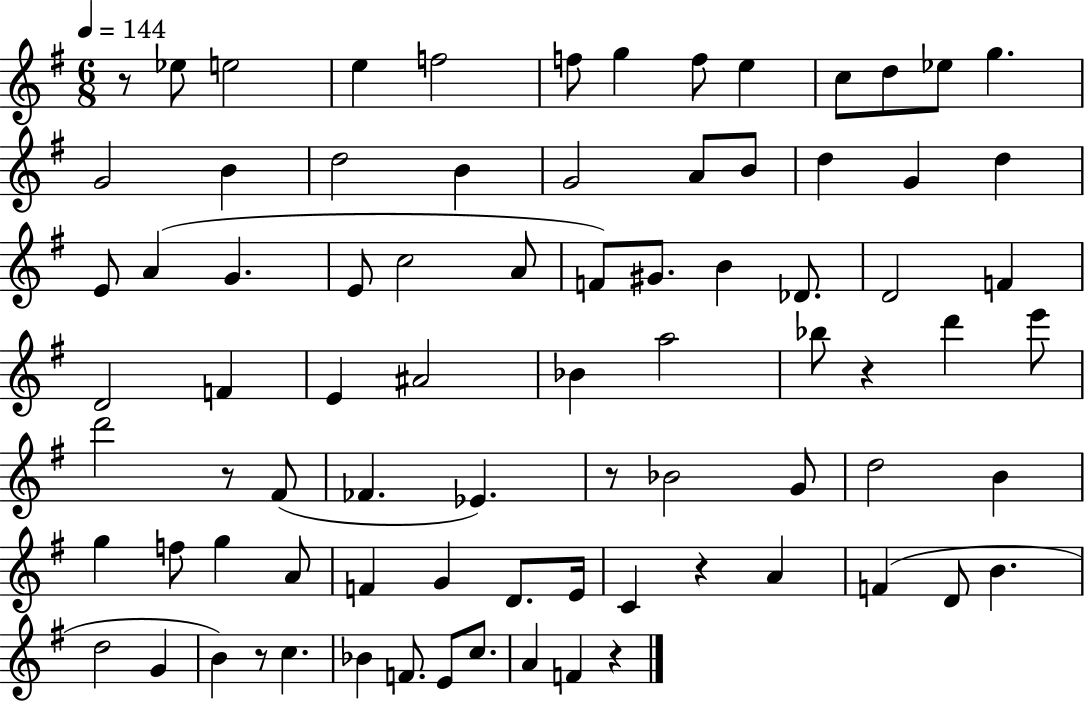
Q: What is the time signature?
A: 6/8